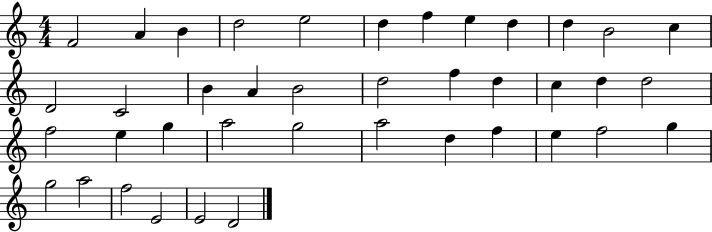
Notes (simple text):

F4/h A4/q B4/q D5/h E5/h D5/q F5/q E5/q D5/q D5/q B4/h C5/q D4/h C4/h B4/q A4/q B4/h D5/h F5/q D5/q C5/q D5/q D5/h F5/h E5/q G5/q A5/h G5/h A5/h D5/q F5/q E5/q F5/h G5/q G5/h A5/h F5/h E4/h E4/h D4/h